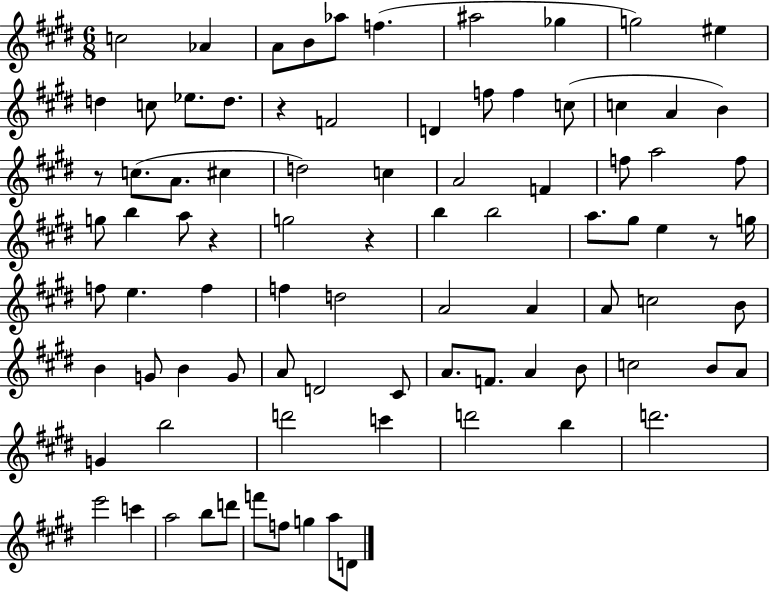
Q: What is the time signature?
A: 6/8